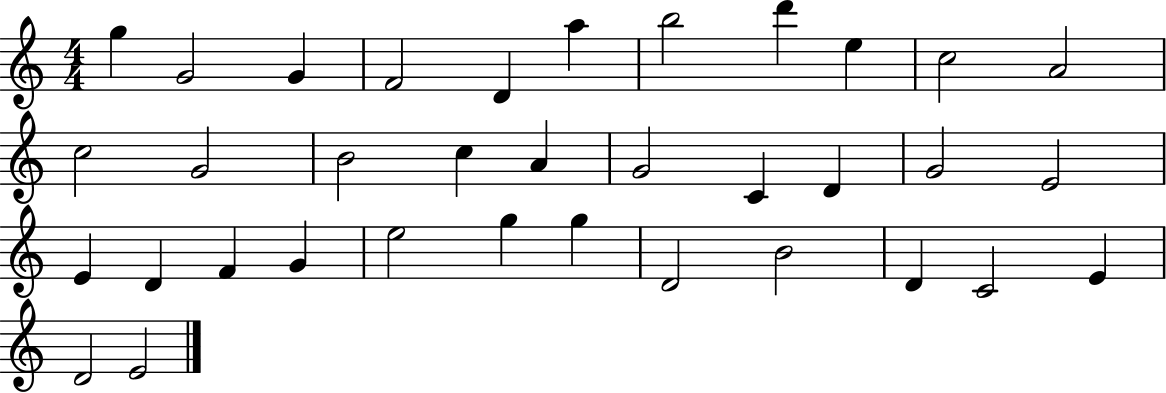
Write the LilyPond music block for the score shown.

{
  \clef treble
  \numericTimeSignature
  \time 4/4
  \key c \major
  g''4 g'2 g'4 | f'2 d'4 a''4 | b''2 d'''4 e''4 | c''2 a'2 | \break c''2 g'2 | b'2 c''4 a'4 | g'2 c'4 d'4 | g'2 e'2 | \break e'4 d'4 f'4 g'4 | e''2 g''4 g''4 | d'2 b'2 | d'4 c'2 e'4 | \break d'2 e'2 | \bar "|."
}